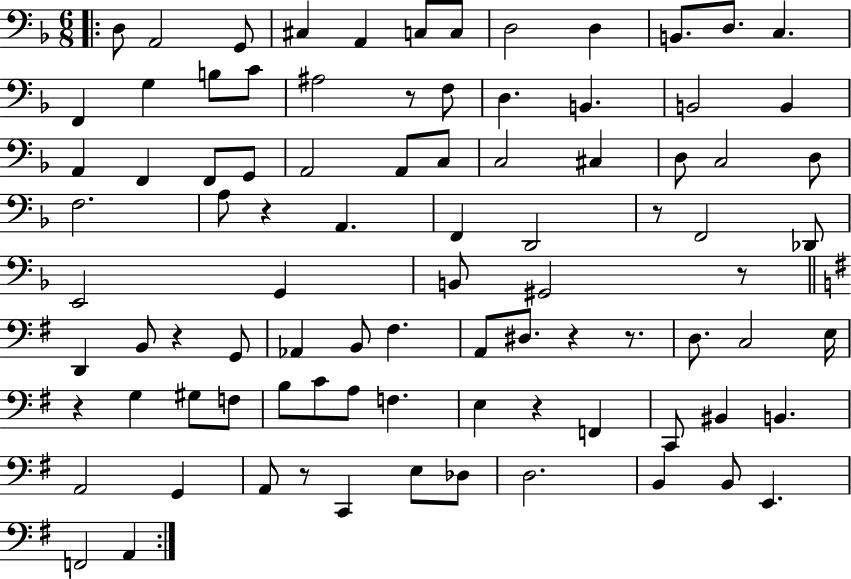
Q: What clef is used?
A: bass